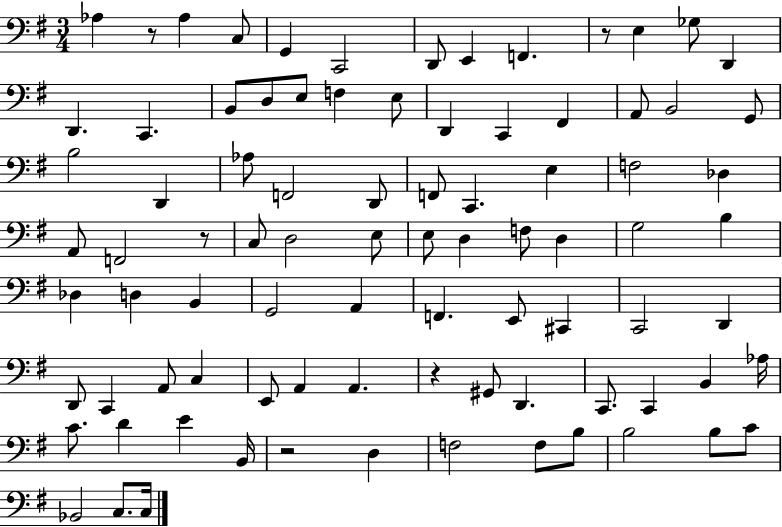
X:1
T:
M:3/4
L:1/8
K:G clef=bass
_A,2 z _A,2 C, | G,,2 C,,4 | D,, E,,2 =F,,3 | z E,2 _G, D,,2 |
D,,3 C,,3 | B,, D, E, =F,2 E, | D,,2 C,,2 F,,2 | A,, B,,4 G,, |
B,4 D,,2 | _A, =F,,4 D,, | =F,, C,,3 E,2 | =F,4 _D,2 |
A,, =F,,4 z | C, D,4 E, | E, D,2 =F, D,2 | G,4 B,2 |
_D,2 =D,2 B,,2 | G,,4 A,,2 | =F,,3 E,, ^C,,2 | C,,4 D,,2 |
D,, C,,2 A,, C,2 | E,, A,,2 A,,3 | z2 ^G,, D,,3 | C,,3/2 C,,2 B,,2 _A,/2 |
C3/2 D2 E2 B,,/2 | z4 D,2 | =F,4 =F, B, | B,4 B, C |
_B,,4 C,3/2 C,/2 |]